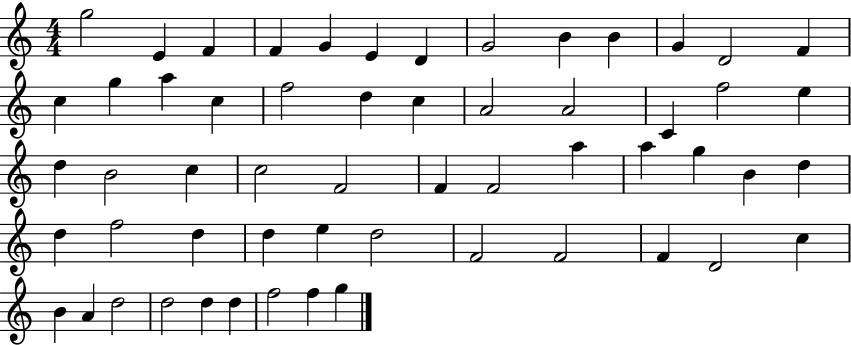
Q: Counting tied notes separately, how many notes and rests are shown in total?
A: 57